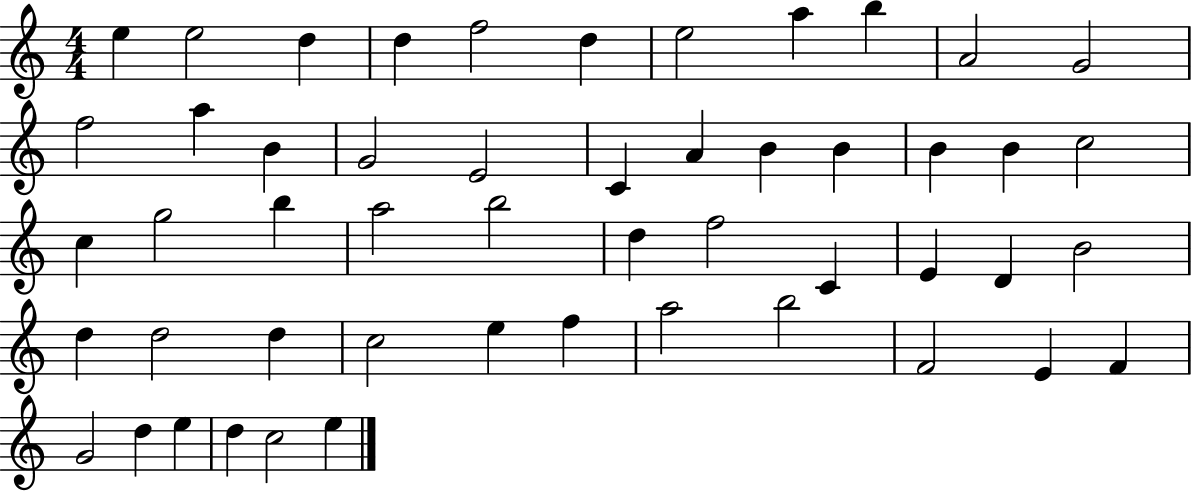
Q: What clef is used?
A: treble